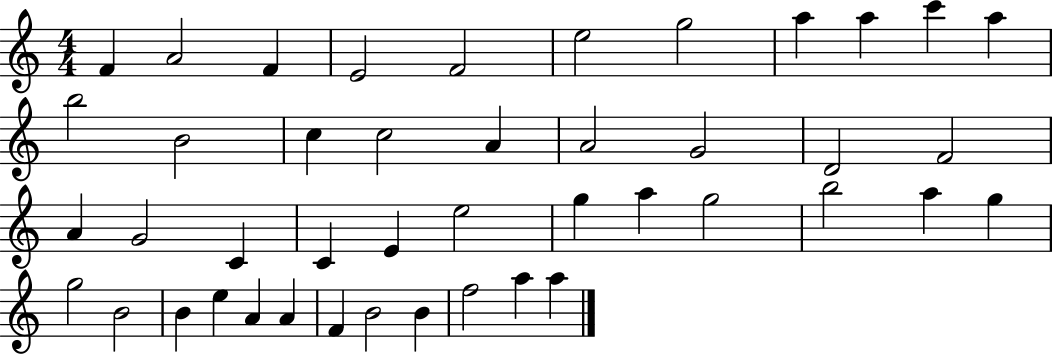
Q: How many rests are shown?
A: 0